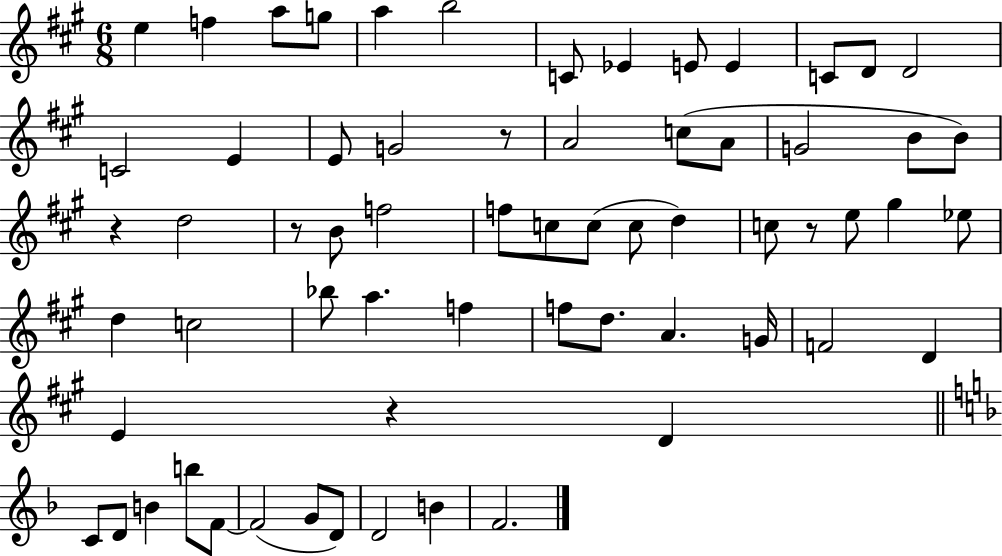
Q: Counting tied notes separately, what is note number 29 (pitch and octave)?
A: C5